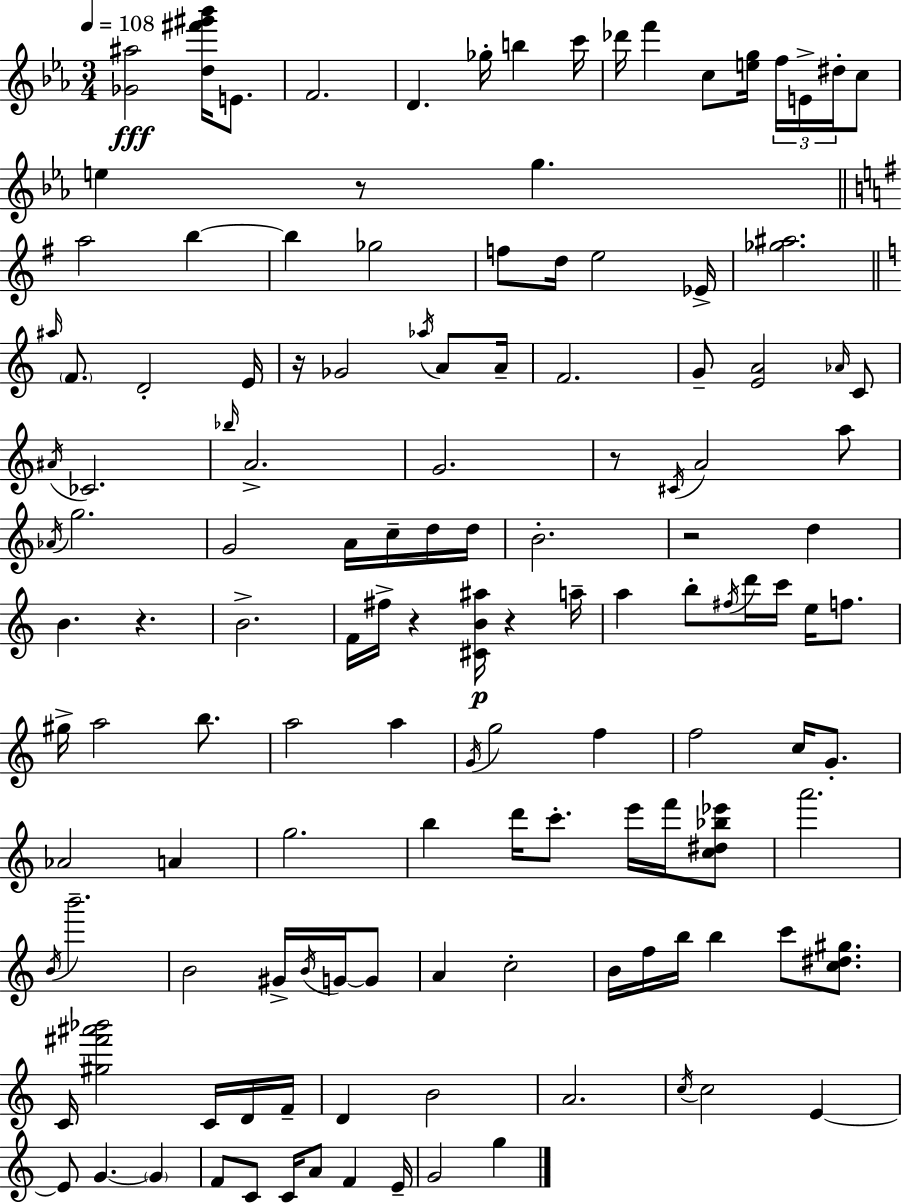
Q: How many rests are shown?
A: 7